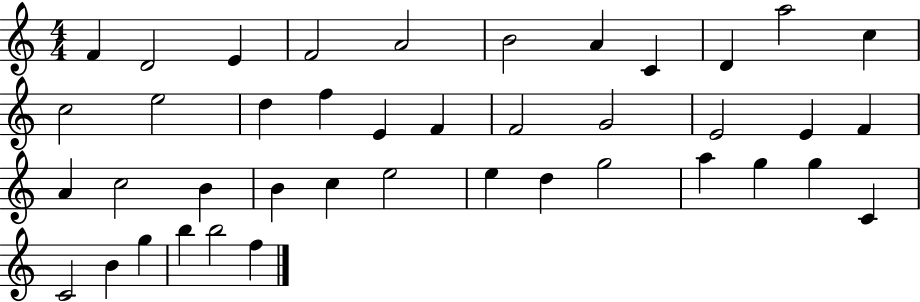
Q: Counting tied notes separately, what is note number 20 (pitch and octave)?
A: E4